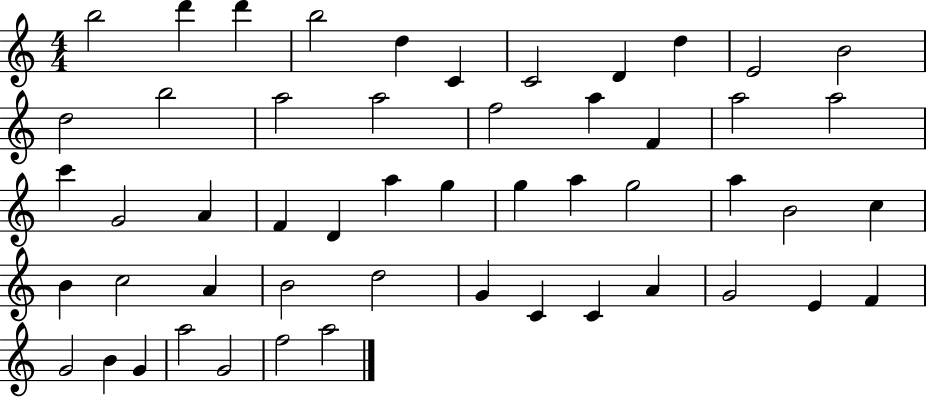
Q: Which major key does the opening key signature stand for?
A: C major